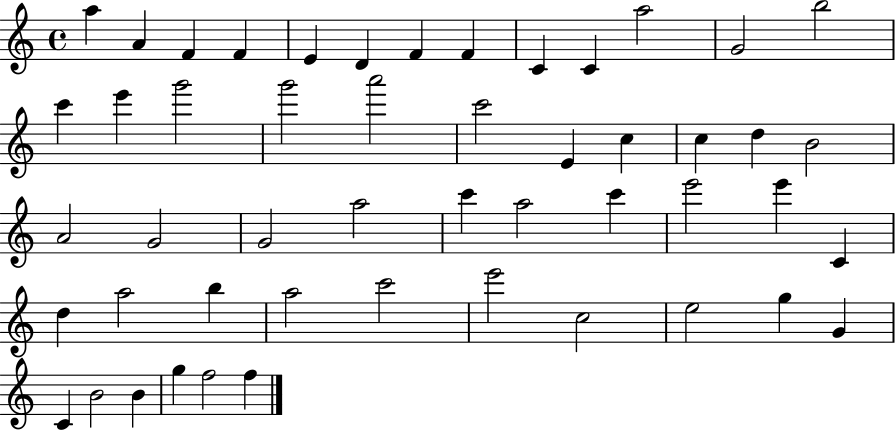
X:1
T:
M:C
L:1/8
K:C
a2 A2 F2 F2 | E2 D2 F2 F2 | C2 C2 a4 | G4 b4 |
c'2 e'2 g'4 | g'4 a'4 | c'4 E2 c2 | c2 d2 B4 |
A4 G4 | G4 a4 | c'2 a4 c'2 | e'4 e'2 C2 |
d2 a4 b2 | a4 c'4 | e'4 c4 | e4 g2 G2 |
C2 B4 B2 | g2 f4 f2 |]